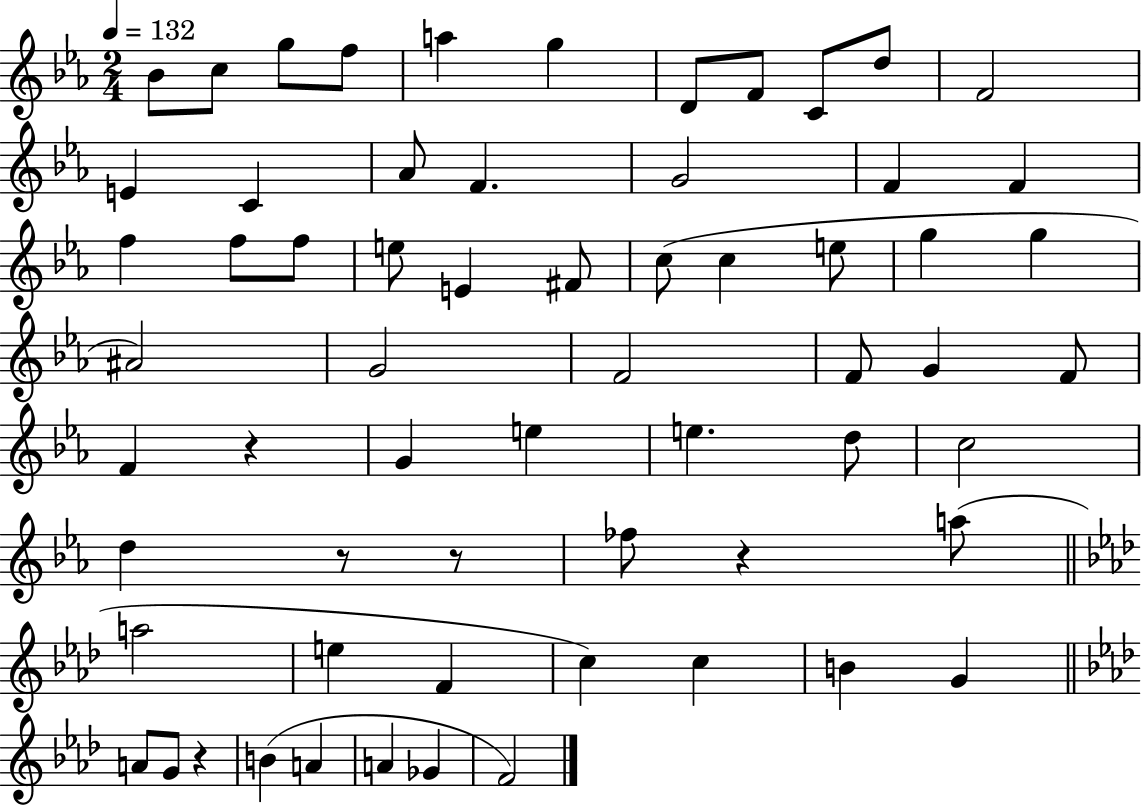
{
  \clef treble
  \numericTimeSignature
  \time 2/4
  \key ees \major
  \tempo 4 = 132
  bes'8 c''8 g''8 f''8 | a''4 g''4 | d'8 f'8 c'8 d''8 | f'2 | \break e'4 c'4 | aes'8 f'4. | g'2 | f'4 f'4 | \break f''4 f''8 f''8 | e''8 e'4 fis'8 | c''8( c''4 e''8 | g''4 g''4 | \break ais'2) | g'2 | f'2 | f'8 g'4 f'8 | \break f'4 r4 | g'4 e''4 | e''4. d''8 | c''2 | \break d''4 r8 r8 | fes''8 r4 a''8( | \bar "||" \break \key f \minor a''2 | e''4 f'4 | c''4) c''4 | b'4 g'4 | \break \bar "||" \break \key f \minor a'8 g'8 r4 | b'4( a'4 | a'4 ges'4 | f'2) | \break \bar "|."
}